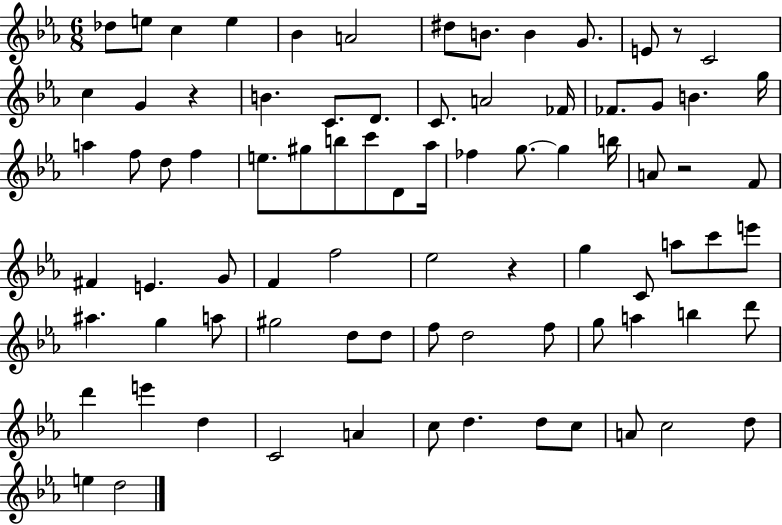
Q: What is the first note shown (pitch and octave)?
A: Db5